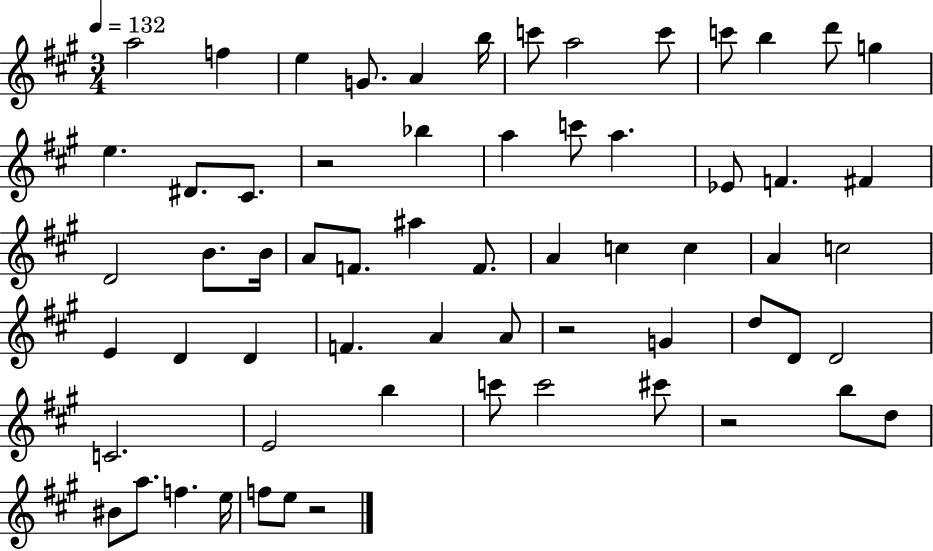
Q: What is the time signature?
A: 3/4